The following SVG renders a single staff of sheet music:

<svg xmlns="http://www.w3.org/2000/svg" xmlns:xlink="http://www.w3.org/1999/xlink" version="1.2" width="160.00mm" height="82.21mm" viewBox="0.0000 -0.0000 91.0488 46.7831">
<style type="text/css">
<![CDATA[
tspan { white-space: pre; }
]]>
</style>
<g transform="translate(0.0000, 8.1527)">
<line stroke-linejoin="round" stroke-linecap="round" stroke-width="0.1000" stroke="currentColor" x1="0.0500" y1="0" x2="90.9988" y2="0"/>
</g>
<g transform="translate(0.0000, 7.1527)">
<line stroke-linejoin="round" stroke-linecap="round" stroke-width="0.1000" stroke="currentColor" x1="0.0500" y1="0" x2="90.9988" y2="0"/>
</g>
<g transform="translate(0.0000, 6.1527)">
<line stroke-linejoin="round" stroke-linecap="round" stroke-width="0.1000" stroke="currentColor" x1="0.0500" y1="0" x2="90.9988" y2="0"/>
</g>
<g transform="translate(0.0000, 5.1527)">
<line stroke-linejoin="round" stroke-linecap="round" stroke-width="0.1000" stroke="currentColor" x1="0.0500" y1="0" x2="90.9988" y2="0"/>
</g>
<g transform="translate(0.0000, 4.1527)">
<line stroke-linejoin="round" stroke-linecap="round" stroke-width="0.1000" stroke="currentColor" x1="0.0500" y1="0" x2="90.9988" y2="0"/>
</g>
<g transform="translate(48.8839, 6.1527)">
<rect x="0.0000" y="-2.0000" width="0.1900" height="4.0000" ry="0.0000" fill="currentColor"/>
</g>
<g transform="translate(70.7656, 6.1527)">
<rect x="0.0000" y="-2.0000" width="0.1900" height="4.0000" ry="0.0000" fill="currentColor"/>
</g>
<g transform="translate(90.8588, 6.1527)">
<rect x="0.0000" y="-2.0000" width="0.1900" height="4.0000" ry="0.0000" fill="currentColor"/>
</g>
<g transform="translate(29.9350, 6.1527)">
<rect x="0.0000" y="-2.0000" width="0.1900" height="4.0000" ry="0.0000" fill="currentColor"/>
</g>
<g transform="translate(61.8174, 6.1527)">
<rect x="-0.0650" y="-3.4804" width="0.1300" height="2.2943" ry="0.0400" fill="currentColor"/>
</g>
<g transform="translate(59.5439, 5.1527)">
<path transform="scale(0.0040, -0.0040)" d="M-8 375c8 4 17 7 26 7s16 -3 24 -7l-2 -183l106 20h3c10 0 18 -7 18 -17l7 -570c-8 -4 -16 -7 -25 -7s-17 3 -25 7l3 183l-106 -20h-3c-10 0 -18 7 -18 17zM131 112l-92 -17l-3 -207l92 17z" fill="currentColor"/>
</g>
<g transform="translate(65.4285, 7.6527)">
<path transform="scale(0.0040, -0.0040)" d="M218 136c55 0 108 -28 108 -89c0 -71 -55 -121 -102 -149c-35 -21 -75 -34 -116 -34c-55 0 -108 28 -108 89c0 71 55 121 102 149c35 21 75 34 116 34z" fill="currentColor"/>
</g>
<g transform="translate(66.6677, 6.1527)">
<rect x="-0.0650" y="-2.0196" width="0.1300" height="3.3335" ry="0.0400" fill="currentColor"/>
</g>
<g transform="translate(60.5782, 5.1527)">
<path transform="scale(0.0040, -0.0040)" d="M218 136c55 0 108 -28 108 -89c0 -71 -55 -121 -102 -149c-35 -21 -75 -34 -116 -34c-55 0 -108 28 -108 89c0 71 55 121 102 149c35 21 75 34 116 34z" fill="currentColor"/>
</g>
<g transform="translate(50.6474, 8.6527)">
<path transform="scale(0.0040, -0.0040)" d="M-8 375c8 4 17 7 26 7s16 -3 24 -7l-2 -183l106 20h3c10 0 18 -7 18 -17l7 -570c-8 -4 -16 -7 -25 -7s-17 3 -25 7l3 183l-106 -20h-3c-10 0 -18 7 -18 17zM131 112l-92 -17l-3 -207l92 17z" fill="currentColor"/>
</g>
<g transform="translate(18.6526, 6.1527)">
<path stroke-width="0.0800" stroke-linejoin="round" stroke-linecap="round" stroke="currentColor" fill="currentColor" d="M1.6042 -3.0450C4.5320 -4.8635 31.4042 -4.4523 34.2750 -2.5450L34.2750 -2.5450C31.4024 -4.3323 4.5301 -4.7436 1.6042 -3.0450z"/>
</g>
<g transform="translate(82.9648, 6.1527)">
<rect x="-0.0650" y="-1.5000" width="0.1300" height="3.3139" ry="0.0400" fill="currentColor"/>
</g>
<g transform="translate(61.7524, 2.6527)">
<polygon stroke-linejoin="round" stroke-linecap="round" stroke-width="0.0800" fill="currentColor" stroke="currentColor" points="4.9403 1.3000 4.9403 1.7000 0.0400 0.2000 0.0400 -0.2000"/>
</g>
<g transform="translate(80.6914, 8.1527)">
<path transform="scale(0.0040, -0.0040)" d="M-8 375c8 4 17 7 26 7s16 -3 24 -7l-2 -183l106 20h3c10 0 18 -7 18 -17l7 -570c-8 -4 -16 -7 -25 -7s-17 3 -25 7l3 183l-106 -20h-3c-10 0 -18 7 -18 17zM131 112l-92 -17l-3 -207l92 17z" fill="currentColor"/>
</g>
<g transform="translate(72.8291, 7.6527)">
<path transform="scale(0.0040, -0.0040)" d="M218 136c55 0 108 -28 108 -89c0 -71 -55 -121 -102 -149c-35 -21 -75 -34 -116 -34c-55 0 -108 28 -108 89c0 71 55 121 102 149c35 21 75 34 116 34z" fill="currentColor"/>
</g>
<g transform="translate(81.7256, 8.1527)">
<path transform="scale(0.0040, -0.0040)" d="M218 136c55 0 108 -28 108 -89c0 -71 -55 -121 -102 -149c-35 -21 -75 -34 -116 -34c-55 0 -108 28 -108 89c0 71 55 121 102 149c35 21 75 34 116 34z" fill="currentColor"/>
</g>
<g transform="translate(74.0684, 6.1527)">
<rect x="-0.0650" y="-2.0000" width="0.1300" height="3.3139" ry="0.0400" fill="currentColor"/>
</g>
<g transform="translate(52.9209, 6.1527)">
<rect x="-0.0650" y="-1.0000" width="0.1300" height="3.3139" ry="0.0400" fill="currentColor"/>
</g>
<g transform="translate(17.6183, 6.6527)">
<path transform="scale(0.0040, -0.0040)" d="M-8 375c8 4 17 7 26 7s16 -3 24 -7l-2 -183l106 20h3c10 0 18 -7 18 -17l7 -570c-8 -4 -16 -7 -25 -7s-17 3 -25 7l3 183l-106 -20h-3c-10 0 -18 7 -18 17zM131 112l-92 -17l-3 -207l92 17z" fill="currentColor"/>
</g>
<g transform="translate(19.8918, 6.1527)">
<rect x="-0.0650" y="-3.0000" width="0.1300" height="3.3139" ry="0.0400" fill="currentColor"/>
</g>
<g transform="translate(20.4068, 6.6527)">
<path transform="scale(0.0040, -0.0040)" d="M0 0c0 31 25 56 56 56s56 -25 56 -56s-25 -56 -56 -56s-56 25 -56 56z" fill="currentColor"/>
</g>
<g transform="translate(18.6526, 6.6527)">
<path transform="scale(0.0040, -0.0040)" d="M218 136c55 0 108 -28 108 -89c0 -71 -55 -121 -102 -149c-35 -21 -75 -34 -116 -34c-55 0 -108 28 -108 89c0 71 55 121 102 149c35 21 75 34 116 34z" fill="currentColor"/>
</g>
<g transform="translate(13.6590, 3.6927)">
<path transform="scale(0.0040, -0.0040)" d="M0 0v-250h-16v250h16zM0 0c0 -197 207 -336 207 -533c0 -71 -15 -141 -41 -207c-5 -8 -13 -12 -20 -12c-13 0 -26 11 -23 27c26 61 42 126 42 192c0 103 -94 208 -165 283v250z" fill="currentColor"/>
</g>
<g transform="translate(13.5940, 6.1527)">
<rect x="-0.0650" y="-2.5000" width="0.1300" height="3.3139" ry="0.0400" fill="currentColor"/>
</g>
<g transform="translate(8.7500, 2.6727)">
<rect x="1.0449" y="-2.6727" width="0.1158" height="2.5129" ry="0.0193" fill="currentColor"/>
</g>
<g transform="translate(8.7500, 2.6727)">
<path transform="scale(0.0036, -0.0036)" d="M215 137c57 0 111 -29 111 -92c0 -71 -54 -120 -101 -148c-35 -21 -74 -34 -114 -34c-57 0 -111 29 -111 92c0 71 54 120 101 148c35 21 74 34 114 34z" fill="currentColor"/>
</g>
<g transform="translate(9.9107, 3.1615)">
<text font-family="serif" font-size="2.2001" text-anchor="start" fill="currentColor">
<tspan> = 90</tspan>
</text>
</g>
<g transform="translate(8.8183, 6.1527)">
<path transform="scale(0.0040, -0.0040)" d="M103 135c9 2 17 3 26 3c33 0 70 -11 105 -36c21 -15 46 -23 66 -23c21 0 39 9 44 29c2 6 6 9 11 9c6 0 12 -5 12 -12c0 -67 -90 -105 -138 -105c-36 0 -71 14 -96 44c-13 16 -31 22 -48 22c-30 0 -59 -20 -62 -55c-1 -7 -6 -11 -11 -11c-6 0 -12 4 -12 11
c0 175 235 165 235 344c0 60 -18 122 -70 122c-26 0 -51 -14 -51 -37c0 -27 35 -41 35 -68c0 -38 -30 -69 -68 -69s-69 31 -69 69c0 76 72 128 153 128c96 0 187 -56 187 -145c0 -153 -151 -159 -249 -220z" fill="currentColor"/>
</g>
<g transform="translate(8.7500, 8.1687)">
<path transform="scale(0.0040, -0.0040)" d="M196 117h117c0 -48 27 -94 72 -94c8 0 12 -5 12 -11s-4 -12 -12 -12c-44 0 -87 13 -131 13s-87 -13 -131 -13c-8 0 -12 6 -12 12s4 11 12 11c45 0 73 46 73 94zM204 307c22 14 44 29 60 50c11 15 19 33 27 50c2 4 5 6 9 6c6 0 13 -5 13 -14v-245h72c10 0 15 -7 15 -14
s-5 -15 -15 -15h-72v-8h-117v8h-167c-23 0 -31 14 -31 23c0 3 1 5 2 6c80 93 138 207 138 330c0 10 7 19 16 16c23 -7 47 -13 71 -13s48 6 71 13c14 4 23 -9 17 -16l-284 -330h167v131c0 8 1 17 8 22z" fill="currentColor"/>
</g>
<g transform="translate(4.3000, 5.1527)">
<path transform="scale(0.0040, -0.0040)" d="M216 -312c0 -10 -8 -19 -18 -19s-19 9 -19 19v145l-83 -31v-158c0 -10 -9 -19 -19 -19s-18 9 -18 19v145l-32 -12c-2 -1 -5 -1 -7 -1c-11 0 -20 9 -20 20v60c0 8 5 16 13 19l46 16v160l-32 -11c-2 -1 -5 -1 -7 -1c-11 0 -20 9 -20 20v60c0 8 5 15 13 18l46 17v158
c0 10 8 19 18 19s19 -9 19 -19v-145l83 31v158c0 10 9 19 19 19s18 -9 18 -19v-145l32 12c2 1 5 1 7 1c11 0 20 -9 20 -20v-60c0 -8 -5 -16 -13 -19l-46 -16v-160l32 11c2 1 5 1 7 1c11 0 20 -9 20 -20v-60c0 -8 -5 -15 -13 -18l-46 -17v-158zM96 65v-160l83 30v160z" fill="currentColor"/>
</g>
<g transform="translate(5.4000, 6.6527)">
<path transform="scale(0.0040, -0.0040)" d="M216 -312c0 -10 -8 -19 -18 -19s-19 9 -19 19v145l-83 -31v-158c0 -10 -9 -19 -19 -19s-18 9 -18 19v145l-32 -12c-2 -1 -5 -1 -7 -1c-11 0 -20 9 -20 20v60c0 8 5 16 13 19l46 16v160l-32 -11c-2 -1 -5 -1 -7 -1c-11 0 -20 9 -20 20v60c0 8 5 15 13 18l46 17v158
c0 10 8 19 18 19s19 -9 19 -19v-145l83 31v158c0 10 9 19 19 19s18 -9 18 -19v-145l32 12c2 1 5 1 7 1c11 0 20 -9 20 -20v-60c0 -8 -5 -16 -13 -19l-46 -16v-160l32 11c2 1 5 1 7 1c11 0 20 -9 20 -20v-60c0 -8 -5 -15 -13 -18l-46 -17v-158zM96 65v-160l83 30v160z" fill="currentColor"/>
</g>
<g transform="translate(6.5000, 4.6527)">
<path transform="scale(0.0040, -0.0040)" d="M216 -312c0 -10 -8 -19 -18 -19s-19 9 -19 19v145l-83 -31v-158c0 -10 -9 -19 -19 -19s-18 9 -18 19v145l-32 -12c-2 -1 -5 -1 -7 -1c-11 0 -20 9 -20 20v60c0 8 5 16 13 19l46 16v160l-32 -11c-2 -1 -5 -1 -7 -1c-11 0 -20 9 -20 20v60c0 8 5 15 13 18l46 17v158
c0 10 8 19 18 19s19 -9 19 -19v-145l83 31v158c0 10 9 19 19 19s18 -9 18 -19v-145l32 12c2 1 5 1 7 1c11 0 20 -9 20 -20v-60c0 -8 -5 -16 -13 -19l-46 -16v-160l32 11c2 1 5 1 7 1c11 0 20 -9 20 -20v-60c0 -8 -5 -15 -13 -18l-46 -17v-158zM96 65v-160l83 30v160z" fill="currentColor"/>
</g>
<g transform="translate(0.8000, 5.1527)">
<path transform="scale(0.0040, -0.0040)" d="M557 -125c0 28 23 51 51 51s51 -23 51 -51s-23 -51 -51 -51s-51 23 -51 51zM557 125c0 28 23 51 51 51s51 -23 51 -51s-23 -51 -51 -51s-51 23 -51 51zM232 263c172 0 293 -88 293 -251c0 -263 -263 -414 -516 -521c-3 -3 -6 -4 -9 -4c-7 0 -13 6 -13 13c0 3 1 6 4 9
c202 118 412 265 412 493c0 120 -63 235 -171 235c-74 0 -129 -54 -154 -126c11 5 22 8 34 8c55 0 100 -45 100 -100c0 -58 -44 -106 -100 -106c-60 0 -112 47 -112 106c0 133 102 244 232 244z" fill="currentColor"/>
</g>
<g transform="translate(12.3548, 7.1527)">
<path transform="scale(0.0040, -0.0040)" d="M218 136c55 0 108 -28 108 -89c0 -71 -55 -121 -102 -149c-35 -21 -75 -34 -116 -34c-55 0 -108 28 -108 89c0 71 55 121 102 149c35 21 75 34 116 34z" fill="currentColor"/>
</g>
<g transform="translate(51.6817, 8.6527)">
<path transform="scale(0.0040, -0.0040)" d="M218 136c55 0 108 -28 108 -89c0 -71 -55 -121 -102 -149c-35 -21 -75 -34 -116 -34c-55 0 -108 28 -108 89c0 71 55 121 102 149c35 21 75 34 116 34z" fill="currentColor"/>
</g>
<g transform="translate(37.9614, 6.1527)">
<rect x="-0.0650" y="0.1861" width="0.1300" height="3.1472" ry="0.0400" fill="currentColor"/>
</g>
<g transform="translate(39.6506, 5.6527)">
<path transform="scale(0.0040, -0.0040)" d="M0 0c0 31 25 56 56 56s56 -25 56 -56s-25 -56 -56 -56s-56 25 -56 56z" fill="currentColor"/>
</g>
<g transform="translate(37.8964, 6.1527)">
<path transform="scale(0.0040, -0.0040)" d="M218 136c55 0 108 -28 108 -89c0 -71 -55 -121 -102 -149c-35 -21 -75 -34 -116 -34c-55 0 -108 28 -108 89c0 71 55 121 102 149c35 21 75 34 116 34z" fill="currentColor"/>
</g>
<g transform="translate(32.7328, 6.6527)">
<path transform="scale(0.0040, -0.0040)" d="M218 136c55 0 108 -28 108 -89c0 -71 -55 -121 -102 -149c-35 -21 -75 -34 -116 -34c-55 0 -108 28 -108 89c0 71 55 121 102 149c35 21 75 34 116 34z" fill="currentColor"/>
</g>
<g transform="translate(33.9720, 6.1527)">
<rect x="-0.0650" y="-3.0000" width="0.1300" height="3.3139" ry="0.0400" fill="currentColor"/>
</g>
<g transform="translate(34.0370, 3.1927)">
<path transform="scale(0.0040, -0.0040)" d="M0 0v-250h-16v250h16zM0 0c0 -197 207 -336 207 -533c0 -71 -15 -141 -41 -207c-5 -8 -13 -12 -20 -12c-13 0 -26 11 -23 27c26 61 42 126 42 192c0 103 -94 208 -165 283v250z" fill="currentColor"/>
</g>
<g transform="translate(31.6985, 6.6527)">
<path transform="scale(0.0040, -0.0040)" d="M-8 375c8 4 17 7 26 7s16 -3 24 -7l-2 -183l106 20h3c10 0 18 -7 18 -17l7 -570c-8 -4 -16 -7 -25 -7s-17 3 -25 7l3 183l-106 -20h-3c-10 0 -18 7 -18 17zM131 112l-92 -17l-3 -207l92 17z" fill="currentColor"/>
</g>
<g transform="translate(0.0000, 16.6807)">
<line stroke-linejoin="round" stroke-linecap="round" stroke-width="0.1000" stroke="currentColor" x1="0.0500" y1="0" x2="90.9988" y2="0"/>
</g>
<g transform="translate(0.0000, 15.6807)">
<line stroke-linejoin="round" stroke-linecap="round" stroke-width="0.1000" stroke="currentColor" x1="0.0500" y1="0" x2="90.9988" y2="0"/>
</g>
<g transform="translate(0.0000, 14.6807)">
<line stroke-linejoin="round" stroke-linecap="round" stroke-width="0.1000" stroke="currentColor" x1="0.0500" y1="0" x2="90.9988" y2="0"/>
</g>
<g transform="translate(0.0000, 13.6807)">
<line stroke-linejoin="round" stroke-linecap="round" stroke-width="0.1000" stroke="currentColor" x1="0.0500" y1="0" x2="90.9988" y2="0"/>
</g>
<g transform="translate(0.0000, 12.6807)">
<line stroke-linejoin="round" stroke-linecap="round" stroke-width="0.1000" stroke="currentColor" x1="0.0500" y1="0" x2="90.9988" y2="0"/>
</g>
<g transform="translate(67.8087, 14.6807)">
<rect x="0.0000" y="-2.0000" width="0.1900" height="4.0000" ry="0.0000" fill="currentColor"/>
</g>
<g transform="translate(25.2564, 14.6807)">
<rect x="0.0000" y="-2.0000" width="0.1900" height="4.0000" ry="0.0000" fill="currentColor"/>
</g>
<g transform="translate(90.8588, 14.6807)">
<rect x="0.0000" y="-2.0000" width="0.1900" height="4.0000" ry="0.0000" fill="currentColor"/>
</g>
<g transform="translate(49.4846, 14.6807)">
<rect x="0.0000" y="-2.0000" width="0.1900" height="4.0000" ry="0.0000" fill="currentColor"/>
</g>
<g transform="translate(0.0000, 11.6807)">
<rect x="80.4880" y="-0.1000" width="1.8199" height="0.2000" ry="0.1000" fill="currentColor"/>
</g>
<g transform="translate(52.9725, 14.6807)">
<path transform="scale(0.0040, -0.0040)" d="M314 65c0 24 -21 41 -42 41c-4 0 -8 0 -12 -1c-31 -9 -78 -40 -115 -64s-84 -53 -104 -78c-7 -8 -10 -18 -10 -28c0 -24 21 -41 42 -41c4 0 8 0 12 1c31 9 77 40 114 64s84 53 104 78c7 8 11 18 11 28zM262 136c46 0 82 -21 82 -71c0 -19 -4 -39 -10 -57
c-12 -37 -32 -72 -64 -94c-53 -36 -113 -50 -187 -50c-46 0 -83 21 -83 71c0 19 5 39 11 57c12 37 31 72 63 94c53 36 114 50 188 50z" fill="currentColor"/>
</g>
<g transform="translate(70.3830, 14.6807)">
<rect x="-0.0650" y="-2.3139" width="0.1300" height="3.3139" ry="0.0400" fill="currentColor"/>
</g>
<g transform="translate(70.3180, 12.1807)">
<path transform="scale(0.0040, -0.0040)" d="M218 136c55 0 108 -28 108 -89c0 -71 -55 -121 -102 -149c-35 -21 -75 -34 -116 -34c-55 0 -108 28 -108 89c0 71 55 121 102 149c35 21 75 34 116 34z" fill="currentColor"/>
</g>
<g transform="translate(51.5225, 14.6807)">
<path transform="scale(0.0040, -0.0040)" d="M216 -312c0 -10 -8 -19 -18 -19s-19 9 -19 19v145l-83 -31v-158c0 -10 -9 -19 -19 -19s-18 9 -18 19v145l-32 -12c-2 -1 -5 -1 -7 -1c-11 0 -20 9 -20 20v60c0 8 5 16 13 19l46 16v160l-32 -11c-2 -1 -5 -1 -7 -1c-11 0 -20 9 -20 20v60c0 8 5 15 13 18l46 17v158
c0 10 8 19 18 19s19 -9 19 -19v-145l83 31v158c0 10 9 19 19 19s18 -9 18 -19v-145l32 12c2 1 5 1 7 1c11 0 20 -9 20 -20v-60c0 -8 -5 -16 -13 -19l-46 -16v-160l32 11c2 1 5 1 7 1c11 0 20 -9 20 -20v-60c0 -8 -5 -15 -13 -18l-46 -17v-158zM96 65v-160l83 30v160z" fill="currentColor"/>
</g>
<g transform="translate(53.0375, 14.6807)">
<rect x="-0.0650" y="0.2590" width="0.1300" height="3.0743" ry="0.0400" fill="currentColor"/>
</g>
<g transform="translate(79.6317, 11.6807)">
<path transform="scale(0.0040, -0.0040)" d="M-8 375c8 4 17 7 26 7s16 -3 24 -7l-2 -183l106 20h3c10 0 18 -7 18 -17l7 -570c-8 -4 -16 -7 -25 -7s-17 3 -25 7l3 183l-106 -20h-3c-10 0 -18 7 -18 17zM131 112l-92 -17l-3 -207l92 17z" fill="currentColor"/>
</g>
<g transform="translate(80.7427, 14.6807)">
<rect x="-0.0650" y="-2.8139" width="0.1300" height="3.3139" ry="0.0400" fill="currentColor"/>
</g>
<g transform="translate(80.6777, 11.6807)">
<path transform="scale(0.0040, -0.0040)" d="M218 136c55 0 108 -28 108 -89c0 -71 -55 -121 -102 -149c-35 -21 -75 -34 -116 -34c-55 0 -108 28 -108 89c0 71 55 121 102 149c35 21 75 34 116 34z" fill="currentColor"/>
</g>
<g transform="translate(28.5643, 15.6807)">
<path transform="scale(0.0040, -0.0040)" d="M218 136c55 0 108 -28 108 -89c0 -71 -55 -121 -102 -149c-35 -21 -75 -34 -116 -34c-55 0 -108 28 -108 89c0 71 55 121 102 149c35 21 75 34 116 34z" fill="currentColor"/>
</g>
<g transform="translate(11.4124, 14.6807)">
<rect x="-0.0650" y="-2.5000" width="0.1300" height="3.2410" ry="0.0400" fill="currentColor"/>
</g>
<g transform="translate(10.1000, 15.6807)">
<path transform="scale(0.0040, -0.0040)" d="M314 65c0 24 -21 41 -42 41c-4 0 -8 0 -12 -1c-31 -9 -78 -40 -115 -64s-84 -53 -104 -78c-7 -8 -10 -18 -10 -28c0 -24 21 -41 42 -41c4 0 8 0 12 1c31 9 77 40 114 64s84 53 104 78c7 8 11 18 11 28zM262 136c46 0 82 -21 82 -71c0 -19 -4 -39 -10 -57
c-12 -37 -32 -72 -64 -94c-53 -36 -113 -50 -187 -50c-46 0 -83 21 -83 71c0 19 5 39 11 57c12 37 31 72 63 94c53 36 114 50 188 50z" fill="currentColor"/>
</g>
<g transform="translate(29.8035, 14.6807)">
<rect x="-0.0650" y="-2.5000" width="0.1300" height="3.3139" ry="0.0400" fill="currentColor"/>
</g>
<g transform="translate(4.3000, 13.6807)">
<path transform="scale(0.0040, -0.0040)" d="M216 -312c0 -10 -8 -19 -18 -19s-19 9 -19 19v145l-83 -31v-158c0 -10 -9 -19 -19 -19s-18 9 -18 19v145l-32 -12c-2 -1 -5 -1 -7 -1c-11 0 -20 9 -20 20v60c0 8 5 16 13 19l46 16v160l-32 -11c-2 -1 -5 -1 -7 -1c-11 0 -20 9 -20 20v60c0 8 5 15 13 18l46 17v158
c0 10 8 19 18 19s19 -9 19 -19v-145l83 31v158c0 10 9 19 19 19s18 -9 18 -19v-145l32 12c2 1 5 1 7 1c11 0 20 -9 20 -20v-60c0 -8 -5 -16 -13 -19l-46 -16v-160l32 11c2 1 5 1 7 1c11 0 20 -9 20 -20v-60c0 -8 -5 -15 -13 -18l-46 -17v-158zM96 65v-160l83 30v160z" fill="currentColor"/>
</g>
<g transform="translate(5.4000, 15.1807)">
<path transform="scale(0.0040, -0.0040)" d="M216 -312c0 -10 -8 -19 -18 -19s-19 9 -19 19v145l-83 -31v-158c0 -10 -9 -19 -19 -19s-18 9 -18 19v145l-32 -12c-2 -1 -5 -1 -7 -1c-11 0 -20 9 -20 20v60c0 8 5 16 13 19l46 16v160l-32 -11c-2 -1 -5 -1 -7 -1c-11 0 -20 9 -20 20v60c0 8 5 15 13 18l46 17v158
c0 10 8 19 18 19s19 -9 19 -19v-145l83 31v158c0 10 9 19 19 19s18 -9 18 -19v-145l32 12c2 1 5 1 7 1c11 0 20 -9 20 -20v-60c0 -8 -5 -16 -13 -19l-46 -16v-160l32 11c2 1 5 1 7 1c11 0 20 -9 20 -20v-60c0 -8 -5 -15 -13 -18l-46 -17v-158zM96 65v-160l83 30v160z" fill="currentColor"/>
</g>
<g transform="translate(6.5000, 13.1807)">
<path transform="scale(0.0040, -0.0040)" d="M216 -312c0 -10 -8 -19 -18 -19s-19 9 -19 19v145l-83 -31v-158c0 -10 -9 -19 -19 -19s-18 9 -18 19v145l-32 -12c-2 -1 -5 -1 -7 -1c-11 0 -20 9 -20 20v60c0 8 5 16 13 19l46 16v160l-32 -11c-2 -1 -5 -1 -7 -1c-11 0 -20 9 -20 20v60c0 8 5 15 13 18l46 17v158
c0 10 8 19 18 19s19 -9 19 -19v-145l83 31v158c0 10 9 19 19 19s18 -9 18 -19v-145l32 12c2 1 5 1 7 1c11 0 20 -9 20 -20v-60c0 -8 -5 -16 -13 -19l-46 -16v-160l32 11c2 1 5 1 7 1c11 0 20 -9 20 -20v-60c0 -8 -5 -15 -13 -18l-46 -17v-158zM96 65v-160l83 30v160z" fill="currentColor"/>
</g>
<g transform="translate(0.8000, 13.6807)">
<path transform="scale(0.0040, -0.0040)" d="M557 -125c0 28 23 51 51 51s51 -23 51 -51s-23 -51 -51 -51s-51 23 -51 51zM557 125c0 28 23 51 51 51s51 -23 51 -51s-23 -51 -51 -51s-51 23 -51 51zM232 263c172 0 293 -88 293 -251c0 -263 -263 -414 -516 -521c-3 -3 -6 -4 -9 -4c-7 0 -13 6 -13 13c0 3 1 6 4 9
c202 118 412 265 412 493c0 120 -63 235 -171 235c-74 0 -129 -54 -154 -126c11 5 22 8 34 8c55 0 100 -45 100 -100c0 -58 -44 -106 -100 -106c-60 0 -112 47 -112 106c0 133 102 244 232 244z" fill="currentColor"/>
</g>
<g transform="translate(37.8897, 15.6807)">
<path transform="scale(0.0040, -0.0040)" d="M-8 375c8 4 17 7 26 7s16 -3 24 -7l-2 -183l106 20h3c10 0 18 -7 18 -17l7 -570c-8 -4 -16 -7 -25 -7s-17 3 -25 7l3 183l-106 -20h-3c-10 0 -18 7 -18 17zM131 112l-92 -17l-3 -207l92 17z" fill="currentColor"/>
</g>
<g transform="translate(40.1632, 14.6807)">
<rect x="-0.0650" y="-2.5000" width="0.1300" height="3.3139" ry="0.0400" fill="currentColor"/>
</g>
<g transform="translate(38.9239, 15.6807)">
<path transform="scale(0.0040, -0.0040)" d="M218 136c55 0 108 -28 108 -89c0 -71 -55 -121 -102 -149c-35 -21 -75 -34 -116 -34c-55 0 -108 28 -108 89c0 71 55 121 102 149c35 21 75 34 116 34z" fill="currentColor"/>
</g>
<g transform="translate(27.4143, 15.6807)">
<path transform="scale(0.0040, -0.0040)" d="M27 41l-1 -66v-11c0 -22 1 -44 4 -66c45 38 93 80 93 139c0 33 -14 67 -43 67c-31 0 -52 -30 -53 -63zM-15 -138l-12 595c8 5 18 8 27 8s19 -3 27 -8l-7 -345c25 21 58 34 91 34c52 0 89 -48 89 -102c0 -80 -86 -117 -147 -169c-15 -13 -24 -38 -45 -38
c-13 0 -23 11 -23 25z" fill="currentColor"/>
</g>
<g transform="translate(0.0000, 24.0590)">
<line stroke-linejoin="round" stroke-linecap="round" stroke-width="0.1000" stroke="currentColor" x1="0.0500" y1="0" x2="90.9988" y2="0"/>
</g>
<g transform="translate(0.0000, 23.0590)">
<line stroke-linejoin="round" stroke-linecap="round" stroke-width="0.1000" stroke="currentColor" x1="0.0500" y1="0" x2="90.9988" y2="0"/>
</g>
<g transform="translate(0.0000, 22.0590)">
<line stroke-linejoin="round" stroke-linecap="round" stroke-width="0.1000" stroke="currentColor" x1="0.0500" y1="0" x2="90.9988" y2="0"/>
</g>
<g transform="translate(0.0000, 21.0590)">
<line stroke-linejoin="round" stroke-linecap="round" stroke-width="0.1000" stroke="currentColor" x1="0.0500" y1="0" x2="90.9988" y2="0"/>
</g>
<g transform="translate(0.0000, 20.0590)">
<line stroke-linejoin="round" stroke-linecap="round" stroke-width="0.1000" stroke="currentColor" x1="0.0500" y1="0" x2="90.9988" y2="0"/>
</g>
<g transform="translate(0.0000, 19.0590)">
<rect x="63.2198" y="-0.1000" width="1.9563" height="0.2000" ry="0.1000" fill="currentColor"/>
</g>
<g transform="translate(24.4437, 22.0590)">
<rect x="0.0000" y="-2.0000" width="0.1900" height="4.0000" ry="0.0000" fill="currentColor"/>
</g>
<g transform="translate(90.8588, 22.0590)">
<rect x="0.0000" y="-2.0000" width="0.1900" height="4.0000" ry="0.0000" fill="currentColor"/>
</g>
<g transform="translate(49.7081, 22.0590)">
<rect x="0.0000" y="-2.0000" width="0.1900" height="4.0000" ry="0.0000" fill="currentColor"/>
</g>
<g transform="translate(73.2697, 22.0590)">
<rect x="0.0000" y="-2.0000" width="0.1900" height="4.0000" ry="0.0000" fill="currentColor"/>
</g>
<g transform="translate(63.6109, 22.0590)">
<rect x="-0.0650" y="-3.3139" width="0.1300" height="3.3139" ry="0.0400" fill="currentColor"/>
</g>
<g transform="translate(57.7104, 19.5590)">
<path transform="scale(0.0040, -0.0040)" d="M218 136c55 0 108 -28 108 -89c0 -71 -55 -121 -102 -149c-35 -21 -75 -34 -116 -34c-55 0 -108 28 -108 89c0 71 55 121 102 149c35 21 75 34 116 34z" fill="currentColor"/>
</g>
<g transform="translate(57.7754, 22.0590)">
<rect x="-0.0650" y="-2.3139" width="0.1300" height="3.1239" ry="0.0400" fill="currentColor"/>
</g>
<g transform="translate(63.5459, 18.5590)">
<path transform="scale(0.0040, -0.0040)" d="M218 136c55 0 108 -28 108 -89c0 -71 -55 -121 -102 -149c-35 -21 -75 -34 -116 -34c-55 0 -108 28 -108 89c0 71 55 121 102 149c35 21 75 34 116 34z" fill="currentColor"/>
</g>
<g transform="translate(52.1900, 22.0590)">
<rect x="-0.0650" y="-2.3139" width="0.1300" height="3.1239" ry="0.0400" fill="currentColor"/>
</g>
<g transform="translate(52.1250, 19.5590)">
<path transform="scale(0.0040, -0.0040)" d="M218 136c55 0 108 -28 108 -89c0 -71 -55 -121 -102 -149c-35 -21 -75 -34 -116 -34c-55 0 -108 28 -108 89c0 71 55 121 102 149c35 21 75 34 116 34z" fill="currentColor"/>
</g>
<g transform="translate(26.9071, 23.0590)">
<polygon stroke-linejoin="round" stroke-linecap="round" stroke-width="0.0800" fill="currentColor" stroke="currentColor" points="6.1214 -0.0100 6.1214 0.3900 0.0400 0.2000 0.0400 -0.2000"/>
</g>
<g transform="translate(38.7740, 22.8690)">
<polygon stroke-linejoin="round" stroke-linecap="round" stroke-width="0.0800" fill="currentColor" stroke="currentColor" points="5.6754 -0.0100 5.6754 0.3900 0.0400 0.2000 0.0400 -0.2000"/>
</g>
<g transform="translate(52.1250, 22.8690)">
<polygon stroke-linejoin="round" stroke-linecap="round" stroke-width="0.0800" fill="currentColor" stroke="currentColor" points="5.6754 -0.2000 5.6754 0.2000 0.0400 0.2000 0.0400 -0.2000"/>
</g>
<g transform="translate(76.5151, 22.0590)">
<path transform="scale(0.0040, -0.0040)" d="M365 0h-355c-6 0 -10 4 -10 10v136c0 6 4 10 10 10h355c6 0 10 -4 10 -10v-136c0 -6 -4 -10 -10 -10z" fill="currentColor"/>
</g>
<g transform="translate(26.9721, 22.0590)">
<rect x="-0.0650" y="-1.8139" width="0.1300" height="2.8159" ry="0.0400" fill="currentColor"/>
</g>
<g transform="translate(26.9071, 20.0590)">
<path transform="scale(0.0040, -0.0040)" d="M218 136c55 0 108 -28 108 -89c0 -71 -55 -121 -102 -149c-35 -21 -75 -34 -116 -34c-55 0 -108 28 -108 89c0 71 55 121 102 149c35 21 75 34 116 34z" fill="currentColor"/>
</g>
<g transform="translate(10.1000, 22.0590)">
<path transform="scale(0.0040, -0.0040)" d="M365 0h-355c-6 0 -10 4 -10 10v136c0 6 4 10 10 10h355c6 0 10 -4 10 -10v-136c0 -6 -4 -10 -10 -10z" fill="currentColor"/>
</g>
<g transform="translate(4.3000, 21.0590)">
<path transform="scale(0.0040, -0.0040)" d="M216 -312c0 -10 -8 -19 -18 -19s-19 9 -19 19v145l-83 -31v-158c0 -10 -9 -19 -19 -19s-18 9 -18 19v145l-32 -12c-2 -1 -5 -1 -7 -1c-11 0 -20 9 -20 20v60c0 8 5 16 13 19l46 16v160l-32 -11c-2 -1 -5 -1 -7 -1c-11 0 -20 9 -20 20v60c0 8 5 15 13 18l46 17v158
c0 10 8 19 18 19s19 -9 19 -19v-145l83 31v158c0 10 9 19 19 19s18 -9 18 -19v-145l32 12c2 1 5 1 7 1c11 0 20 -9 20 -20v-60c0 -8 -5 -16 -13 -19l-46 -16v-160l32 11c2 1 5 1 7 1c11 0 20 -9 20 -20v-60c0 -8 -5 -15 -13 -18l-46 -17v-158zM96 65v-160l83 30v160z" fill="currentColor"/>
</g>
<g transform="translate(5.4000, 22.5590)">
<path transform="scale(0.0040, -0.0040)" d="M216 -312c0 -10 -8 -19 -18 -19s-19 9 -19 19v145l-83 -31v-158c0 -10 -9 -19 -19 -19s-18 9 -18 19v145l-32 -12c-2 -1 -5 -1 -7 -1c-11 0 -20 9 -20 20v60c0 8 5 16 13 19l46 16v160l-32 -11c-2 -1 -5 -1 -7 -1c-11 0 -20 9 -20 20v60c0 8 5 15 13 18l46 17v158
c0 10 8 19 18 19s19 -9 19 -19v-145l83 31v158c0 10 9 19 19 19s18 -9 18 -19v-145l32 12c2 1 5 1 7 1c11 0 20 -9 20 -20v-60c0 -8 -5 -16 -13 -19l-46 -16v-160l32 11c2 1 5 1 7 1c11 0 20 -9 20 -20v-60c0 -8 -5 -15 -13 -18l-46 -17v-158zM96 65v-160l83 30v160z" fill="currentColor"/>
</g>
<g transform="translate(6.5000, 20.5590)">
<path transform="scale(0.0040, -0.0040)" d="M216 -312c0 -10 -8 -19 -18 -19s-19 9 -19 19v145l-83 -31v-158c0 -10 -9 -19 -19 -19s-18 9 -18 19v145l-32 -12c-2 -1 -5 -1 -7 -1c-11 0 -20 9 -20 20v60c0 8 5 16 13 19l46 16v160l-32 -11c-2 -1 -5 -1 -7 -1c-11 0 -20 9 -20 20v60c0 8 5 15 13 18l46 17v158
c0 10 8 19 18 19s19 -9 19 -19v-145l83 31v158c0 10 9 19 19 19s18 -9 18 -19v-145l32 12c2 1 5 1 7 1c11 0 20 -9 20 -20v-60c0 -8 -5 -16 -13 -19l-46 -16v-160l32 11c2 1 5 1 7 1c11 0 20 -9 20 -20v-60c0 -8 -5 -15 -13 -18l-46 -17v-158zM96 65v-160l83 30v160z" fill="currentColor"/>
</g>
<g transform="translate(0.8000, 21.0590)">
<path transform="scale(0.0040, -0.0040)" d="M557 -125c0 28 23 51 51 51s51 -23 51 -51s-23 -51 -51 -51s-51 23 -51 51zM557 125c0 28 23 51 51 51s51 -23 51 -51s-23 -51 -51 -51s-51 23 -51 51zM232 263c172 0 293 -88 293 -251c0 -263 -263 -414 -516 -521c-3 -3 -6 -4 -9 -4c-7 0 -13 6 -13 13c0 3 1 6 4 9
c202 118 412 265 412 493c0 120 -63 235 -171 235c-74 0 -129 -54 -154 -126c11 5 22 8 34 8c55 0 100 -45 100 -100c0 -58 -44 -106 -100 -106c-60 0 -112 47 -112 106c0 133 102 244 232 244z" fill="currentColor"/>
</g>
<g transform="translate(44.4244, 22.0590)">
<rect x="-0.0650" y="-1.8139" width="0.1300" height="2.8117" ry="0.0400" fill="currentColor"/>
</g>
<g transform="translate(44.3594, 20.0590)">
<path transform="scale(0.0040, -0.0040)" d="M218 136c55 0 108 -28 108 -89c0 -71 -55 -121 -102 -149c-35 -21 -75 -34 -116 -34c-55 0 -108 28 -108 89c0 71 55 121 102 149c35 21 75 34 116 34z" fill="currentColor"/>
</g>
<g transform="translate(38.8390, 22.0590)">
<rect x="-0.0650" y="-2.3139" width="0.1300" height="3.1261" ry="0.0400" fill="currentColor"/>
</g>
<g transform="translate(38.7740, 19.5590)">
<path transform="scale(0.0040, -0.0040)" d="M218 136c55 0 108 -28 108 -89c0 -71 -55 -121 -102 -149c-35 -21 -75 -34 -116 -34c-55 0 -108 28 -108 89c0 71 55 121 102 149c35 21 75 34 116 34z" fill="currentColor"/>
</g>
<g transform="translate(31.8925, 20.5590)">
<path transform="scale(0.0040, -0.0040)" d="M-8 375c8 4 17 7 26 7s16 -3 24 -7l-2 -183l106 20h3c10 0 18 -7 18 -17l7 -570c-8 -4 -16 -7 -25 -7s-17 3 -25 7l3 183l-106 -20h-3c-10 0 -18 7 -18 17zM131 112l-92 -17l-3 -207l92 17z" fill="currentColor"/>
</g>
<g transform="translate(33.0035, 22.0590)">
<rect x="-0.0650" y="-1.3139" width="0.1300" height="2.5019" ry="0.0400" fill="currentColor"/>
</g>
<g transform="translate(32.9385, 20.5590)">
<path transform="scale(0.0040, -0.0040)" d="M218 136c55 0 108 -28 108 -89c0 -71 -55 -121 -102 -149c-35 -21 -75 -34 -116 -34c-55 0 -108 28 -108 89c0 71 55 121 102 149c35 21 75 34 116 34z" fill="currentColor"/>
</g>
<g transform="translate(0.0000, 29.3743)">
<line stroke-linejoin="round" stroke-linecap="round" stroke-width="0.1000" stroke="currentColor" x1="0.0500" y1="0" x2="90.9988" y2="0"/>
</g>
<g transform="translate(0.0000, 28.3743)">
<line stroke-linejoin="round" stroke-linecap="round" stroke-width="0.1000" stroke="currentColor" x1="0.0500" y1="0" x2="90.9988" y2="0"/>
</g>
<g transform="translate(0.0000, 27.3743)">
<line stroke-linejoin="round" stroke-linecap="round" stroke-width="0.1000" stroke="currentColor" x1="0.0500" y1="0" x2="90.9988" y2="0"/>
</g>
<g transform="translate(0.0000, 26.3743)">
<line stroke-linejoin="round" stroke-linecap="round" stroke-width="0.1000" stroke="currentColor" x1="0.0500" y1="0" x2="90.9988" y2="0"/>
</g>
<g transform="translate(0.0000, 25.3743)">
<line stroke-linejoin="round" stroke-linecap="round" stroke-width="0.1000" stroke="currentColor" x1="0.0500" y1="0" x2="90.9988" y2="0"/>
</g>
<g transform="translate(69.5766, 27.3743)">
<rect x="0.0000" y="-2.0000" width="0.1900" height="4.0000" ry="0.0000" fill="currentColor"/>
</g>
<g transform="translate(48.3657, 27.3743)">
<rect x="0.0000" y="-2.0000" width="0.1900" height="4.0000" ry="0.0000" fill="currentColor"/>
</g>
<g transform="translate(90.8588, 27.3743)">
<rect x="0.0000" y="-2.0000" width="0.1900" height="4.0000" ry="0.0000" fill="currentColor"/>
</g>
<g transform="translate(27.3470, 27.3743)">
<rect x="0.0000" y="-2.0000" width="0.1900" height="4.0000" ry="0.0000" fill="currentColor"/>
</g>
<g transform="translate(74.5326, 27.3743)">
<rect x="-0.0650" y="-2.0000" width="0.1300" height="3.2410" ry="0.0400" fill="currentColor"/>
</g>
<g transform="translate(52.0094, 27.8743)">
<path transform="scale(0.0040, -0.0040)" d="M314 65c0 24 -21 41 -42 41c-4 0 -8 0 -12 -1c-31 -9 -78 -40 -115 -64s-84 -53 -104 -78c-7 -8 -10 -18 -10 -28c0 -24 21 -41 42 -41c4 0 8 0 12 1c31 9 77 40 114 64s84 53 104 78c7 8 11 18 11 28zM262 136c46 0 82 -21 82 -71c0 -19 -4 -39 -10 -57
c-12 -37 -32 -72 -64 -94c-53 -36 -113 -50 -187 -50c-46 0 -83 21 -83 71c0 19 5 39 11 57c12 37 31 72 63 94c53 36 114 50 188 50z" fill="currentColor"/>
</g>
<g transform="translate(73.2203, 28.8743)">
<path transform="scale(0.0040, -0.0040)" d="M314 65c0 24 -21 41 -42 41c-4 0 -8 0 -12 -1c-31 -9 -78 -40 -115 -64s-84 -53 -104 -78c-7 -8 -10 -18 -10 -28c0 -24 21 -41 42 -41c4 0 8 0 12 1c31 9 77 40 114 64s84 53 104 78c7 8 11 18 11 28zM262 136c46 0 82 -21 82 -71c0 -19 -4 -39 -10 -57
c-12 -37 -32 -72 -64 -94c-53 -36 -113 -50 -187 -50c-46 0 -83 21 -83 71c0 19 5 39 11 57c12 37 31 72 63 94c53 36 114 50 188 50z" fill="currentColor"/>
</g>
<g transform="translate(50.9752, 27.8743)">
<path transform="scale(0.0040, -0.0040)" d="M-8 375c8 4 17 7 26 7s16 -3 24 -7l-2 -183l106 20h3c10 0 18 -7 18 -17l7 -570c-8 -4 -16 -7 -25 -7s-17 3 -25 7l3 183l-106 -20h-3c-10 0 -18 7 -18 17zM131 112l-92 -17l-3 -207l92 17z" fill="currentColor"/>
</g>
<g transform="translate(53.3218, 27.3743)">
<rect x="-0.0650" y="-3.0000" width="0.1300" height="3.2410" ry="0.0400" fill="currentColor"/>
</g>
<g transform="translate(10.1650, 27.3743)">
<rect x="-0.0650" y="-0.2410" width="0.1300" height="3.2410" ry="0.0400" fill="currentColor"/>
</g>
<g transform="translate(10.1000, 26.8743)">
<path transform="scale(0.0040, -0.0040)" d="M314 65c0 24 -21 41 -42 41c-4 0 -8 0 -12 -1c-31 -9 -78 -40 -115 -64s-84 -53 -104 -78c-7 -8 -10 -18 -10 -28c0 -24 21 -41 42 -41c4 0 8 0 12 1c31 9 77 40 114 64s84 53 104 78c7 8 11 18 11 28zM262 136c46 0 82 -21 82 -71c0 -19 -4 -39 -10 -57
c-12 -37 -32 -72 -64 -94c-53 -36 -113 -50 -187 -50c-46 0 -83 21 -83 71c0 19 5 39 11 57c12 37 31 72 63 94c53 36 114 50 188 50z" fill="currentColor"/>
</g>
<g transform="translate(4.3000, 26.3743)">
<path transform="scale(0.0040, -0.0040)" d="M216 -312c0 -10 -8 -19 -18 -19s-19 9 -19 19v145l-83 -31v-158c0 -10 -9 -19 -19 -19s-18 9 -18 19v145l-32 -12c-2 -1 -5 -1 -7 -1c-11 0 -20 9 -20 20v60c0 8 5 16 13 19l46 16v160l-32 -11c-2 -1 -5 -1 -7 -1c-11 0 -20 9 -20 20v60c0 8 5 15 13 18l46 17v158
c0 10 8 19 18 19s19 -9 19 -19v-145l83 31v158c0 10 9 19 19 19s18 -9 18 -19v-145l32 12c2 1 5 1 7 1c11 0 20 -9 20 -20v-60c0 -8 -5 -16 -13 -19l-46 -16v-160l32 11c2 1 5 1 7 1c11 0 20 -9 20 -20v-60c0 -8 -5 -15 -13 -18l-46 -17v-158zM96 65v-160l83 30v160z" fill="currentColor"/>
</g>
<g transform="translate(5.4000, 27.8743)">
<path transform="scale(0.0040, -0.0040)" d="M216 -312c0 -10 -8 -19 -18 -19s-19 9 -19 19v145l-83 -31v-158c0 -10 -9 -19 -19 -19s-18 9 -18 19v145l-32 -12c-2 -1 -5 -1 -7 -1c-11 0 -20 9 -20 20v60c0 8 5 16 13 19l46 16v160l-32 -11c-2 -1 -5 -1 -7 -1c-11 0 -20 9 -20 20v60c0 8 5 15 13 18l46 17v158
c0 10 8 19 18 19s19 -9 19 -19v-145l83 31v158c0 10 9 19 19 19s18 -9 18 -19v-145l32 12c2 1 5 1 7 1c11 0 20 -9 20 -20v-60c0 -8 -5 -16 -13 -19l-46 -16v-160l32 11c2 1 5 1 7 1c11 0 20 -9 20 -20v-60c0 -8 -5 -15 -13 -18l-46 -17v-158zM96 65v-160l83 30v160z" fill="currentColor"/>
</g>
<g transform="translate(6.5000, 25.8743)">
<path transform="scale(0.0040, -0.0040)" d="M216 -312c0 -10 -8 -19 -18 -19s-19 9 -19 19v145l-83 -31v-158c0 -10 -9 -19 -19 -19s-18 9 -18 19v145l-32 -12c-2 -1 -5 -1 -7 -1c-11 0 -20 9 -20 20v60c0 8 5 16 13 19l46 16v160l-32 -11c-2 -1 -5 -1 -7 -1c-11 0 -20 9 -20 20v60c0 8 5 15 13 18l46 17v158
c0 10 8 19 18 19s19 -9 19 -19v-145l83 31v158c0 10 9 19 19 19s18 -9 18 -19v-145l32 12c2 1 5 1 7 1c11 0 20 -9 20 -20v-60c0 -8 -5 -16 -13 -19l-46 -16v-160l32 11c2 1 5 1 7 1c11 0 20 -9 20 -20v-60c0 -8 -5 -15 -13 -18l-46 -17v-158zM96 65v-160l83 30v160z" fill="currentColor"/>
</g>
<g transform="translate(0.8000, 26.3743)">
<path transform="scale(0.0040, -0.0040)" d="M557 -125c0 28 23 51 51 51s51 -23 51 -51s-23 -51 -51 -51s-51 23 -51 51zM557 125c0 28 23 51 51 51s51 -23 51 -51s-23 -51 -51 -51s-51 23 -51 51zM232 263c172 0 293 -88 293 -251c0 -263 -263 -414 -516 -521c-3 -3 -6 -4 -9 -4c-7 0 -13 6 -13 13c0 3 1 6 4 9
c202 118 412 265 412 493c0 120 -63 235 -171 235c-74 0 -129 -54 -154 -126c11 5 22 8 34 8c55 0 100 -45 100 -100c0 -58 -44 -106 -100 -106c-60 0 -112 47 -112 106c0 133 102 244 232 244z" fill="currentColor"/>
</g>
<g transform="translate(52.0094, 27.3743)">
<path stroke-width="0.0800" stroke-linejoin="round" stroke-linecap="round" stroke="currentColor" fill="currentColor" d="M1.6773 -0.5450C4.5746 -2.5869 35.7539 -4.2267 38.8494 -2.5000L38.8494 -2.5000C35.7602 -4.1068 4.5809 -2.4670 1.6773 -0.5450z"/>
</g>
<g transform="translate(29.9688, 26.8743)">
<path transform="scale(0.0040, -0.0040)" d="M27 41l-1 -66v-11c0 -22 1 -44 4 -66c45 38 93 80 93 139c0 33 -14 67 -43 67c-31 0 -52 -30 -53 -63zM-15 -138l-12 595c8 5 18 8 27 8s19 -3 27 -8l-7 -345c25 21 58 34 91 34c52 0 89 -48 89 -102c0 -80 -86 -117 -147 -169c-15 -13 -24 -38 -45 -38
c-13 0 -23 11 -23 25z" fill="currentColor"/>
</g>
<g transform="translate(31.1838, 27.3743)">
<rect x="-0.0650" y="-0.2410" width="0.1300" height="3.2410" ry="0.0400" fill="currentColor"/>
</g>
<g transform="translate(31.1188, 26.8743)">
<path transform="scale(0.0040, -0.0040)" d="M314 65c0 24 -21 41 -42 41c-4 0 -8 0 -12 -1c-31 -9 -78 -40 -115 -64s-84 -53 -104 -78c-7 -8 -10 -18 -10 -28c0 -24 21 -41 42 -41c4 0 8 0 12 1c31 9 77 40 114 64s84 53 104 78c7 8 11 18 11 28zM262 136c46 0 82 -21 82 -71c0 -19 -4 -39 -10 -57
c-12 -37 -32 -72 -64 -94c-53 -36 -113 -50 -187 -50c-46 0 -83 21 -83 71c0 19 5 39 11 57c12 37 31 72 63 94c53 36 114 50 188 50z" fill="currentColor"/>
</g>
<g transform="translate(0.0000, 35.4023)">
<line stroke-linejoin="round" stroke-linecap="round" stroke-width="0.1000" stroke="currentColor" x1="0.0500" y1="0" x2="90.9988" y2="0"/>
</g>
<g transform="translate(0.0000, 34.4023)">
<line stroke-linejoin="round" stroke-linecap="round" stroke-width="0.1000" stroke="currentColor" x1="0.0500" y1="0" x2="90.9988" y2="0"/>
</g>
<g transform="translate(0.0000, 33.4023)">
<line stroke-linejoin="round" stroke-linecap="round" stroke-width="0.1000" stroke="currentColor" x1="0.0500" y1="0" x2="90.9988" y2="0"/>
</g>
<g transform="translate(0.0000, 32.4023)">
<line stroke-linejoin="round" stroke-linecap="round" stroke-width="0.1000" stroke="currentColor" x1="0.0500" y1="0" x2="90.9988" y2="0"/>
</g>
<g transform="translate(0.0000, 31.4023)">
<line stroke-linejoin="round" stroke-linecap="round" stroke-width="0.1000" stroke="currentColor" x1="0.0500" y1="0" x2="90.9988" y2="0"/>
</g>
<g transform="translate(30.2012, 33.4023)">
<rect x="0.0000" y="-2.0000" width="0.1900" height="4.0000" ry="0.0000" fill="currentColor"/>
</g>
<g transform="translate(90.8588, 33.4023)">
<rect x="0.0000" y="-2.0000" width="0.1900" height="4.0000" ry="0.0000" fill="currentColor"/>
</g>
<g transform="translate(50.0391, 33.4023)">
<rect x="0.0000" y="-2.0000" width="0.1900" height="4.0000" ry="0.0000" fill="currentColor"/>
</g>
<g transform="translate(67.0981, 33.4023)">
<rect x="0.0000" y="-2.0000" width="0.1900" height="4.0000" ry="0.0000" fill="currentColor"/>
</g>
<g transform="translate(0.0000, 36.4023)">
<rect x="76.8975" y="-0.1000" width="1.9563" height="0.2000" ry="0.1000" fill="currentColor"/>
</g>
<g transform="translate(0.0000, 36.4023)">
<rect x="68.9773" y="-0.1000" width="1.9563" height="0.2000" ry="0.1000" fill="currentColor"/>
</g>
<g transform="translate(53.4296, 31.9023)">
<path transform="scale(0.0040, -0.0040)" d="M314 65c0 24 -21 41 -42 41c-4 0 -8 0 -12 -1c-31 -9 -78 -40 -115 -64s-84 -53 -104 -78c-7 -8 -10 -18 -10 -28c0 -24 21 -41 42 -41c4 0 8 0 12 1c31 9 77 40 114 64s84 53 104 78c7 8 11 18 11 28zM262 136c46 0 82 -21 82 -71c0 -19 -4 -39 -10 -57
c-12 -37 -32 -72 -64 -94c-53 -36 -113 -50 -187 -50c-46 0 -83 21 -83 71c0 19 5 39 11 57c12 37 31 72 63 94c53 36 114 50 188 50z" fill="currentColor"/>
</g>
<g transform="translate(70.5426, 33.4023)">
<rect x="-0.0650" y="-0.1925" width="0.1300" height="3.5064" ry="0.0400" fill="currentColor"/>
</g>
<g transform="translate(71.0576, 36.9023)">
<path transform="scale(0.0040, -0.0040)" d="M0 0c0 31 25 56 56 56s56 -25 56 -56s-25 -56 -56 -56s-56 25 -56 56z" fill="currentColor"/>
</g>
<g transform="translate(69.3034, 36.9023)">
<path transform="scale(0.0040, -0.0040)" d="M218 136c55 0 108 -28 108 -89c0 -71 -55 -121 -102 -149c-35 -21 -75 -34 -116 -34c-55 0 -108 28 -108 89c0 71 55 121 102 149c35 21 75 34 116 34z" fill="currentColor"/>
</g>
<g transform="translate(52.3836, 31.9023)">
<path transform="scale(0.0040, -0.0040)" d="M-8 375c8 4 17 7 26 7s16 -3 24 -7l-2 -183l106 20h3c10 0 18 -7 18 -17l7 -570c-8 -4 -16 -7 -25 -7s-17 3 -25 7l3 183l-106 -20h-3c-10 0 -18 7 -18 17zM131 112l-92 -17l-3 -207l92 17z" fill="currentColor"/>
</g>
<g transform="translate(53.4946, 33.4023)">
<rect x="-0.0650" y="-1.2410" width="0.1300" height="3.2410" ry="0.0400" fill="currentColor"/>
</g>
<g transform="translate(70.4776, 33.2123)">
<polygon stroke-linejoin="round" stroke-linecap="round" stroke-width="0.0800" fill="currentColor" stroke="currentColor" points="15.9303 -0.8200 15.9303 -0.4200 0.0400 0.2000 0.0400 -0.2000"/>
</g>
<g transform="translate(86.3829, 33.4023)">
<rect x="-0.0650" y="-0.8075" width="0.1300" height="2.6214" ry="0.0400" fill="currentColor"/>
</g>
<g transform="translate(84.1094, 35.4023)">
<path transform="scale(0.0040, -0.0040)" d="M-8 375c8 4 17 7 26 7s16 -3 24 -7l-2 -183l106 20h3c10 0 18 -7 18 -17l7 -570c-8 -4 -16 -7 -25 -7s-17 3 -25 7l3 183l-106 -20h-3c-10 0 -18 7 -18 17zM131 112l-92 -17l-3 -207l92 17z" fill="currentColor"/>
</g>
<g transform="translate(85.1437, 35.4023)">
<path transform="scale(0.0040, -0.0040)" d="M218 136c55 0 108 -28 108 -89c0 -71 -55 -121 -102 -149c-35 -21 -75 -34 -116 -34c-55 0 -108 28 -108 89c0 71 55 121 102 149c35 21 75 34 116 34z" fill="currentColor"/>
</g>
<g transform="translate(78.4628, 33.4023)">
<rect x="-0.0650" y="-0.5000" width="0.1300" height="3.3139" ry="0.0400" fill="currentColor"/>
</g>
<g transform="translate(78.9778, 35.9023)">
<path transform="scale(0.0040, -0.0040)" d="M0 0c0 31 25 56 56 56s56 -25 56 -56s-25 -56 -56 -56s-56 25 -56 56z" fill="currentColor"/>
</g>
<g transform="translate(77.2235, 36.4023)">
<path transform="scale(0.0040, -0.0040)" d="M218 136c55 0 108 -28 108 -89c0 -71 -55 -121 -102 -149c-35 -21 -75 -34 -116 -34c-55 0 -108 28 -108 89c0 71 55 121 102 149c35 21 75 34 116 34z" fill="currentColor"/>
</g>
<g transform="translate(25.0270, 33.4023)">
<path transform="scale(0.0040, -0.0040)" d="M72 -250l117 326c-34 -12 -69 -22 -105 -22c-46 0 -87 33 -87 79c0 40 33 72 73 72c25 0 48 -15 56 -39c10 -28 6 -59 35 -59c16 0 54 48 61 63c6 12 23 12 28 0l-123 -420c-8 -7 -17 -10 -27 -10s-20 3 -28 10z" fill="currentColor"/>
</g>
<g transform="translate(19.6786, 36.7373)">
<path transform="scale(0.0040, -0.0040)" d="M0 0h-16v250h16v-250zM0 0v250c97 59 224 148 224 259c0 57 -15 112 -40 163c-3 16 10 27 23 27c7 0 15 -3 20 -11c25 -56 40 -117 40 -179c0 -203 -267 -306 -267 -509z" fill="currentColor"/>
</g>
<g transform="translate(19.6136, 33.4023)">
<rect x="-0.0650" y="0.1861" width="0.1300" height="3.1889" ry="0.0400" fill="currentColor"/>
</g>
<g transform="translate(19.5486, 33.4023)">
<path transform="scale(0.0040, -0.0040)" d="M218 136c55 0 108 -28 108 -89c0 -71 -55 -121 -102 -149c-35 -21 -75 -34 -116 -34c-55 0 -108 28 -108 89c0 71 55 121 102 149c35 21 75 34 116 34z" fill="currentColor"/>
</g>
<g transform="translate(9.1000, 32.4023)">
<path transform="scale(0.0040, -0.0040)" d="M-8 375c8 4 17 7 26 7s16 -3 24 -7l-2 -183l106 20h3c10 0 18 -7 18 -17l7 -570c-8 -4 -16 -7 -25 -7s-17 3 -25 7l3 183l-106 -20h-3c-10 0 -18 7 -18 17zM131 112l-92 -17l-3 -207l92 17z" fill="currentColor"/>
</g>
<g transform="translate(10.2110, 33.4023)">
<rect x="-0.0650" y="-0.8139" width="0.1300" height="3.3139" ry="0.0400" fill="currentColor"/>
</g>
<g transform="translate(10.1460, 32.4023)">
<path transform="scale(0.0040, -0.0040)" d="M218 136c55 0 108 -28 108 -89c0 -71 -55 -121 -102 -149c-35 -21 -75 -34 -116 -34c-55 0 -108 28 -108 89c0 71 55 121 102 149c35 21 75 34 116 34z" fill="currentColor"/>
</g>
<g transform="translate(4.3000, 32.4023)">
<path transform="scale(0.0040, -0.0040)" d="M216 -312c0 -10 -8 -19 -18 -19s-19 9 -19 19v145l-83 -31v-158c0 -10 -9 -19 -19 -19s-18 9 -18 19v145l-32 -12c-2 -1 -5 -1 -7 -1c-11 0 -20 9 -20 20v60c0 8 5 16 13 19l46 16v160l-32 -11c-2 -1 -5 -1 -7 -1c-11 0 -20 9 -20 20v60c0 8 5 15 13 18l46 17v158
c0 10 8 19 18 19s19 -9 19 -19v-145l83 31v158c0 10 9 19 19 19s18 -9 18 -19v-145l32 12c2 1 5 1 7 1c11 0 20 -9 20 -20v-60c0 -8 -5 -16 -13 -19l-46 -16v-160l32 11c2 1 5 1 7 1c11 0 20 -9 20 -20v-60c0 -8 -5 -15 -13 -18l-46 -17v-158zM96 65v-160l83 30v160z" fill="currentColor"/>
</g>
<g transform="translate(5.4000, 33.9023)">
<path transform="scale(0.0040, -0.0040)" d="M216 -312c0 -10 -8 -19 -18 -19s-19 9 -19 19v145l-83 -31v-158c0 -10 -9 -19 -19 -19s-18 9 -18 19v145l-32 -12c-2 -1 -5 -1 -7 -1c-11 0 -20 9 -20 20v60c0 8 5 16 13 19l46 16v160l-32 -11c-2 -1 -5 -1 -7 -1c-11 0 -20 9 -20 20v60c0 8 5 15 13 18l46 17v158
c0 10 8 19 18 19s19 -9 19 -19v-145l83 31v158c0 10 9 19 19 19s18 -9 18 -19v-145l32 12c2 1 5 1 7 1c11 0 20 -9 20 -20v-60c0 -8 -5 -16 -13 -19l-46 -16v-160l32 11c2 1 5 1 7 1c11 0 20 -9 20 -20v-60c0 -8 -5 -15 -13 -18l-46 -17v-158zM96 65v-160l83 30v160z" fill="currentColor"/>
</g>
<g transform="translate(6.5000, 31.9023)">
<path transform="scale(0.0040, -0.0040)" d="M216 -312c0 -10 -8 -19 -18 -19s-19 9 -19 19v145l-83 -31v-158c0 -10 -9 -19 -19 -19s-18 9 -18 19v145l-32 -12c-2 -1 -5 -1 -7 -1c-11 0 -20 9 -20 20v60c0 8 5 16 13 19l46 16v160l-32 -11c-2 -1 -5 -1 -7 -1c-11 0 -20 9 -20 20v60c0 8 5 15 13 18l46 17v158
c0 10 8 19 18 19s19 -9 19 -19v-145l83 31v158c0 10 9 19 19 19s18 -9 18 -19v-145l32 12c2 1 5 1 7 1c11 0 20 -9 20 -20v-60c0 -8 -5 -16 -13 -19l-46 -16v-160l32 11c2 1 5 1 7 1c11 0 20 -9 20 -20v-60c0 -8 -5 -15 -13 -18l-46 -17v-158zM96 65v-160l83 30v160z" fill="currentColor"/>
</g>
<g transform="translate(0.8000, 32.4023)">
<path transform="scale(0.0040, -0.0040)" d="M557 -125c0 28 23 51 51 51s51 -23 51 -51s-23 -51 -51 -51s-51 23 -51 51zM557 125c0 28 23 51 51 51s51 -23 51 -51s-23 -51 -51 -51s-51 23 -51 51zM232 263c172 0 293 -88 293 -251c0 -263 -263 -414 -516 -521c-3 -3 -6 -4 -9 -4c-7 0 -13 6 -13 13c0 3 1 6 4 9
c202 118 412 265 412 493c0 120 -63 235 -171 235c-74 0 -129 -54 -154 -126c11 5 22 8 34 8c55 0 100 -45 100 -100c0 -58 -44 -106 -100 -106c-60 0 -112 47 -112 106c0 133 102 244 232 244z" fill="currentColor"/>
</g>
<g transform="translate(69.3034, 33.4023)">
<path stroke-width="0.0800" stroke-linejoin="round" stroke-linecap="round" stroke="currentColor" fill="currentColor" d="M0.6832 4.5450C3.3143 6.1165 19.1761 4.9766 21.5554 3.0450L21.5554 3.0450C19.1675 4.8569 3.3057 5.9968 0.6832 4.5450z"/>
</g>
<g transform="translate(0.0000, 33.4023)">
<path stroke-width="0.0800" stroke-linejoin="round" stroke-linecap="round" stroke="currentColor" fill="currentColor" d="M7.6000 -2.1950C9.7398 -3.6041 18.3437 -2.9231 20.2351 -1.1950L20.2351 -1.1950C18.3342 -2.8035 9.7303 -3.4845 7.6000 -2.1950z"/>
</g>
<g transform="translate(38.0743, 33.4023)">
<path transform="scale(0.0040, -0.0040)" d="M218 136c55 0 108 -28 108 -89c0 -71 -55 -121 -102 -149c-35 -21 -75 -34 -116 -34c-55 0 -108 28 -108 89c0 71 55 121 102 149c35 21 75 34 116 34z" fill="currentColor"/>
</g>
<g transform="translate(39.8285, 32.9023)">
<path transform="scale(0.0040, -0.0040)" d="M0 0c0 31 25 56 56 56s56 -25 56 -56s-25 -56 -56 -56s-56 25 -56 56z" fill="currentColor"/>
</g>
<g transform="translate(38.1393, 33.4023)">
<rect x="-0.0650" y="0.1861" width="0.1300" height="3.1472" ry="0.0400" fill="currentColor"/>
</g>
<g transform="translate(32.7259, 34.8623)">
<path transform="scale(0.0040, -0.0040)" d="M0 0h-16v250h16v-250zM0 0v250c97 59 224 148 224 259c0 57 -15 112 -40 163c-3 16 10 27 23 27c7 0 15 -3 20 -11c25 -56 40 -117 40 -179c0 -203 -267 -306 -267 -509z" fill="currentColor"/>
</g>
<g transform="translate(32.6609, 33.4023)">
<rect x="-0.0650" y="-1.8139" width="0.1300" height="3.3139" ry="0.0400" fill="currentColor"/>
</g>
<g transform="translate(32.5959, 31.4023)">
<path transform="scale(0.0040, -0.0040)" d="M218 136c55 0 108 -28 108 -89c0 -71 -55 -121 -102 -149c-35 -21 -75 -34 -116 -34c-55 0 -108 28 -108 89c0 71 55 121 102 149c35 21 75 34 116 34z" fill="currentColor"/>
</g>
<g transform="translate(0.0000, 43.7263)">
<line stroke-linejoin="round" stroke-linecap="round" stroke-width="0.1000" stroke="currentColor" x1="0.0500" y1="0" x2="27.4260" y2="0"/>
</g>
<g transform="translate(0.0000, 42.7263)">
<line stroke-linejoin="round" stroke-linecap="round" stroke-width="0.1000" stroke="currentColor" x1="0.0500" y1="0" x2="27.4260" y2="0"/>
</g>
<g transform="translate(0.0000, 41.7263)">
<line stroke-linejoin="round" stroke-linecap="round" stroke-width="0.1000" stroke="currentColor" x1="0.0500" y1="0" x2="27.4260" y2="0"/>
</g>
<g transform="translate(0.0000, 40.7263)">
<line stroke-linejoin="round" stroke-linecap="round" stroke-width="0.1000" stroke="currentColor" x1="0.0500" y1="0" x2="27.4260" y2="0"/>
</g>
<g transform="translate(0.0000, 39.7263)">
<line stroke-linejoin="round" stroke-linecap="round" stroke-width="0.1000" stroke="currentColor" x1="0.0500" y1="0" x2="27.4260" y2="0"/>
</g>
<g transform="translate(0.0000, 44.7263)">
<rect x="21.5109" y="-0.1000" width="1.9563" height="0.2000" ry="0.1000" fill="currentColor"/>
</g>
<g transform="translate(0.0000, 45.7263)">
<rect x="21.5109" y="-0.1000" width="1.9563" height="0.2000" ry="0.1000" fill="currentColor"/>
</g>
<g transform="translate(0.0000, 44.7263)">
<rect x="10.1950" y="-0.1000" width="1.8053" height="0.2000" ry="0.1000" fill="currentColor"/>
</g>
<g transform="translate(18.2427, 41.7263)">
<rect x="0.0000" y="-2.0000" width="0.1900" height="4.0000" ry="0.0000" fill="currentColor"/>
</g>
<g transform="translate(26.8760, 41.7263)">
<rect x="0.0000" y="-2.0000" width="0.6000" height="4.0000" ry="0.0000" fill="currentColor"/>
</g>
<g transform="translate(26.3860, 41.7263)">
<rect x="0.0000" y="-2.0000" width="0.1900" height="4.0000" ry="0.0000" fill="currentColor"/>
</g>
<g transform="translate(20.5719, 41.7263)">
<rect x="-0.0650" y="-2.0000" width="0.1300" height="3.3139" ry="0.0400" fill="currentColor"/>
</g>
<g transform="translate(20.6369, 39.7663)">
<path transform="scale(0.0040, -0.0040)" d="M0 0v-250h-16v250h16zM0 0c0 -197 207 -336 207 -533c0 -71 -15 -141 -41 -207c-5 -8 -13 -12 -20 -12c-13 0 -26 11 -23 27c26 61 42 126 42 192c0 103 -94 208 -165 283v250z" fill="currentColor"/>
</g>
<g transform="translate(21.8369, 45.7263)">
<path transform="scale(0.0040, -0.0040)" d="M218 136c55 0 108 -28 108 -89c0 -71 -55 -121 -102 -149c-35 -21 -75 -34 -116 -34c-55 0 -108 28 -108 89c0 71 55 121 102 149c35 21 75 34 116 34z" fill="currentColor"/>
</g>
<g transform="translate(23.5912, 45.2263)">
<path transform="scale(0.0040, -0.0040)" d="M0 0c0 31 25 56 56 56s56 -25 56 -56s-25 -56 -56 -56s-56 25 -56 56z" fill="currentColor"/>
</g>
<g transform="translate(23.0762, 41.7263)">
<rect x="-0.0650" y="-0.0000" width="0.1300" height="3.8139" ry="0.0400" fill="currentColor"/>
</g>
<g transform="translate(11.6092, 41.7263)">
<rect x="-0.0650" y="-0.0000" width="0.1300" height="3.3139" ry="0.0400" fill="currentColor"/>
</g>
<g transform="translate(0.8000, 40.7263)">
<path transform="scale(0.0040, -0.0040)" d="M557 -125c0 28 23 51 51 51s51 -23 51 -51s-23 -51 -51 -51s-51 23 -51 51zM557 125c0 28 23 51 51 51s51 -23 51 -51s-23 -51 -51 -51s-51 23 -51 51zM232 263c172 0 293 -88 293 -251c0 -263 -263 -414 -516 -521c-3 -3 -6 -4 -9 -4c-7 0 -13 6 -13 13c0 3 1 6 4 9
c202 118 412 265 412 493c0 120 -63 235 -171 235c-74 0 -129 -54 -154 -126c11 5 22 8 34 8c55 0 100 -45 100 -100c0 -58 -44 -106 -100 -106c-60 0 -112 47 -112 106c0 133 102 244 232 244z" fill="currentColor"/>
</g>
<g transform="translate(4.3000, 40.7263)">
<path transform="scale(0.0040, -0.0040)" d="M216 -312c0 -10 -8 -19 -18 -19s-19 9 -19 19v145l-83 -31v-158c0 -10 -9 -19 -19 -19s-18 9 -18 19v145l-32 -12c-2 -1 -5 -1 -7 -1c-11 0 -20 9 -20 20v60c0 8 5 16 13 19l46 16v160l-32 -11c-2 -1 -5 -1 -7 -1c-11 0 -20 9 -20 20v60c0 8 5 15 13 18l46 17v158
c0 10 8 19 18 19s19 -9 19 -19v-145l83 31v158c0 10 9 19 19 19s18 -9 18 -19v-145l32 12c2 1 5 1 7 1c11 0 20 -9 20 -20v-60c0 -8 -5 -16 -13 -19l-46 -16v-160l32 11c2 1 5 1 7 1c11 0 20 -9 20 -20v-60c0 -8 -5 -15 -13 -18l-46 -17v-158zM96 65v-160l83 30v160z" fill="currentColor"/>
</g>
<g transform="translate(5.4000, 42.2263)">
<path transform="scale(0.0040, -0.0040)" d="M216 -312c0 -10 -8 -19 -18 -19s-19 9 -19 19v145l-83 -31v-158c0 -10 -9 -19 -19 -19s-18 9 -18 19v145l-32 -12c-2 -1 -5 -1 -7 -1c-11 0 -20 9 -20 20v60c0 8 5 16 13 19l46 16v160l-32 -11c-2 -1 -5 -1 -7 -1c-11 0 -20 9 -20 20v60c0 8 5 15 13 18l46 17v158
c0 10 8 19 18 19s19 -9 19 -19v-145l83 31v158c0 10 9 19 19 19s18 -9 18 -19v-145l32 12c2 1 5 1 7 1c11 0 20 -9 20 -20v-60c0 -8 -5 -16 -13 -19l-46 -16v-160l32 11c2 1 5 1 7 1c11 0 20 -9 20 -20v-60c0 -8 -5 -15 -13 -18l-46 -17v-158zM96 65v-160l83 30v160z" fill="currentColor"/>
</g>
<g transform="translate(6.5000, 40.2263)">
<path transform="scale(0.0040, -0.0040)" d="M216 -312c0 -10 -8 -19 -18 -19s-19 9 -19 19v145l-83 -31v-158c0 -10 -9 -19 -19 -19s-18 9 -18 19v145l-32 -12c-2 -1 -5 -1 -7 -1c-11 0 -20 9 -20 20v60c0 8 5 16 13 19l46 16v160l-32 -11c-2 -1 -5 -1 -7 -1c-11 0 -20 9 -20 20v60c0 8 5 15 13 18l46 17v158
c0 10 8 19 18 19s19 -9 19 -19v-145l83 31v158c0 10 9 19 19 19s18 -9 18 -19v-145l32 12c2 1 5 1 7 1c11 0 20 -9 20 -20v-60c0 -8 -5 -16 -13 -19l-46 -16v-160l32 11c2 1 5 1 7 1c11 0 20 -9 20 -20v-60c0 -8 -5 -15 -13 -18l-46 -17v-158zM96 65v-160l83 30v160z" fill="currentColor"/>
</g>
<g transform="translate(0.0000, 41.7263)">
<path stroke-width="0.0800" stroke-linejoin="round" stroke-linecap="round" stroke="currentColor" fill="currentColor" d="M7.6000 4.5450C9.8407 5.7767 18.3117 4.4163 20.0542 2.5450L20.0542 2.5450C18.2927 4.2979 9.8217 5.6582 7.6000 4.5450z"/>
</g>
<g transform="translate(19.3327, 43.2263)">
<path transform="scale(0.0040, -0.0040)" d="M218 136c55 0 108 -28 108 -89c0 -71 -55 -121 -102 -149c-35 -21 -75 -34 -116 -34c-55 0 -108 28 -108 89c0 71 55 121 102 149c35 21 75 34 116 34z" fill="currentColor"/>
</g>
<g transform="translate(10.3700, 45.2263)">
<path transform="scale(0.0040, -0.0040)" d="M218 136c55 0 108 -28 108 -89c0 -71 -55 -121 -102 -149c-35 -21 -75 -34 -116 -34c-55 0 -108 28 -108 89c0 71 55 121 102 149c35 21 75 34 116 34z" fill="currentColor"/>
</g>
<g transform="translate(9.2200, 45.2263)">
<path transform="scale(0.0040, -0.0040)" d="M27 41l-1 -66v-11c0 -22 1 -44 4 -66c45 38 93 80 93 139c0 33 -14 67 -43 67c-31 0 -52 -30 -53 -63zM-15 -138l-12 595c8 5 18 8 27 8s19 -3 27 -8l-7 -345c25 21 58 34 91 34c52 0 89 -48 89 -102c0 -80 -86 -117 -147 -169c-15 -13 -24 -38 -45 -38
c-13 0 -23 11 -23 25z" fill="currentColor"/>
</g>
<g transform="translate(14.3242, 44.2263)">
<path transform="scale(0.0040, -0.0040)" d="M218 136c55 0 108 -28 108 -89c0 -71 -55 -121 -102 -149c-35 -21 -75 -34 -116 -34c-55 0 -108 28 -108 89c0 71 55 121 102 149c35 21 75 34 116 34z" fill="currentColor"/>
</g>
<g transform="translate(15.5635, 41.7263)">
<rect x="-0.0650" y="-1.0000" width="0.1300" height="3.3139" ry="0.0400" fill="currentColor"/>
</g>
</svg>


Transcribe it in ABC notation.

X:1
T:
M:2/4
L:1/8
Q:1/4=90
K:A clef=bass
B,, (=C,3 | =C, D,3 | =F,,2) =F, A,, | A,,2 =G,,2 |
B,,4 | _B,,2 =B,,2 | ^D,4 | B,2 =C2 |
z4 | A, =G, B, A, | B, B, D2 | z4 |
E,4 | _E,4 | (=C,4 | A,,4 |
=F,2 D,) z | A, D,3 | =G,4 | (D,,3/2 E,,3/2 =G,, |
_D,,2 F,,2 | A,,) C,,3 |]